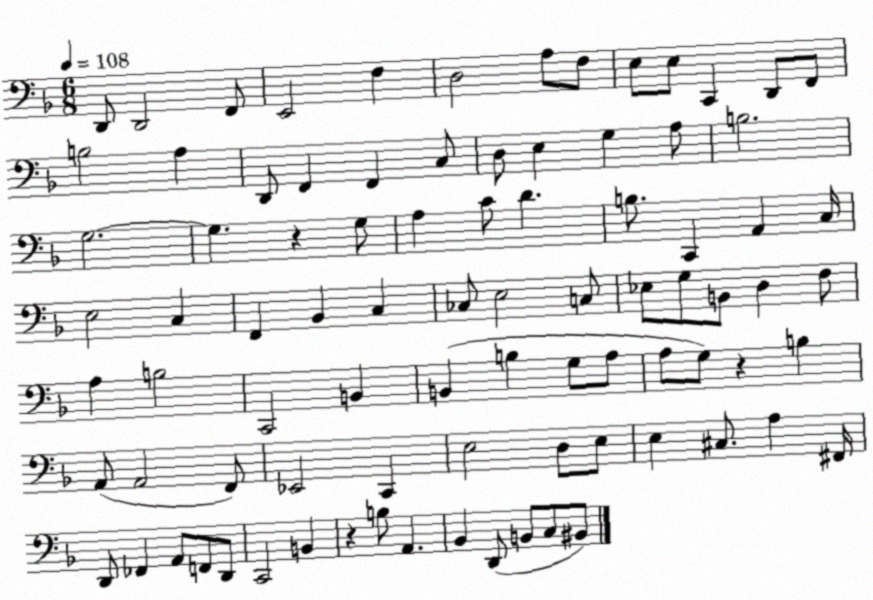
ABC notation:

X:1
T:
M:6/8
L:1/8
Q:1/4=108
K:F clef=bass
D,, D,,4 F,, | E,,4 F,2 | D,4 A, F, | E, E, C,,2 D,, F,, |
=B,4 A,2 | D,, F,,2 F,,2 C, | D, E,2 G,2 A, | =B,6 |
G,6- | G,3 z2 G, | A,2 C D3 | =B,3/2 C,,2 A,,2 C,/2 |
E,4 C,2 | F,,2 B,,2 C,2 | _C, E,4 =C, | _E, G, =B,, D,2 F, |
A,2 =B,4 | C,,4 =B,,2 | (=B,,2 =B,2 G, A, | A, G,) z2 =B,2 |
(A,, A,,4 F,,) | _E,,4 C,,2 | E,4 D, E, | E,2 ^C,3/2 A,2 ^F,,/2 |
D,, _F,,2 A,, =F,, D,, | C,,4 =B,,2 | z2 =B, A,,3 | B,,2 (D,, =B,, C, ^B,,) |]